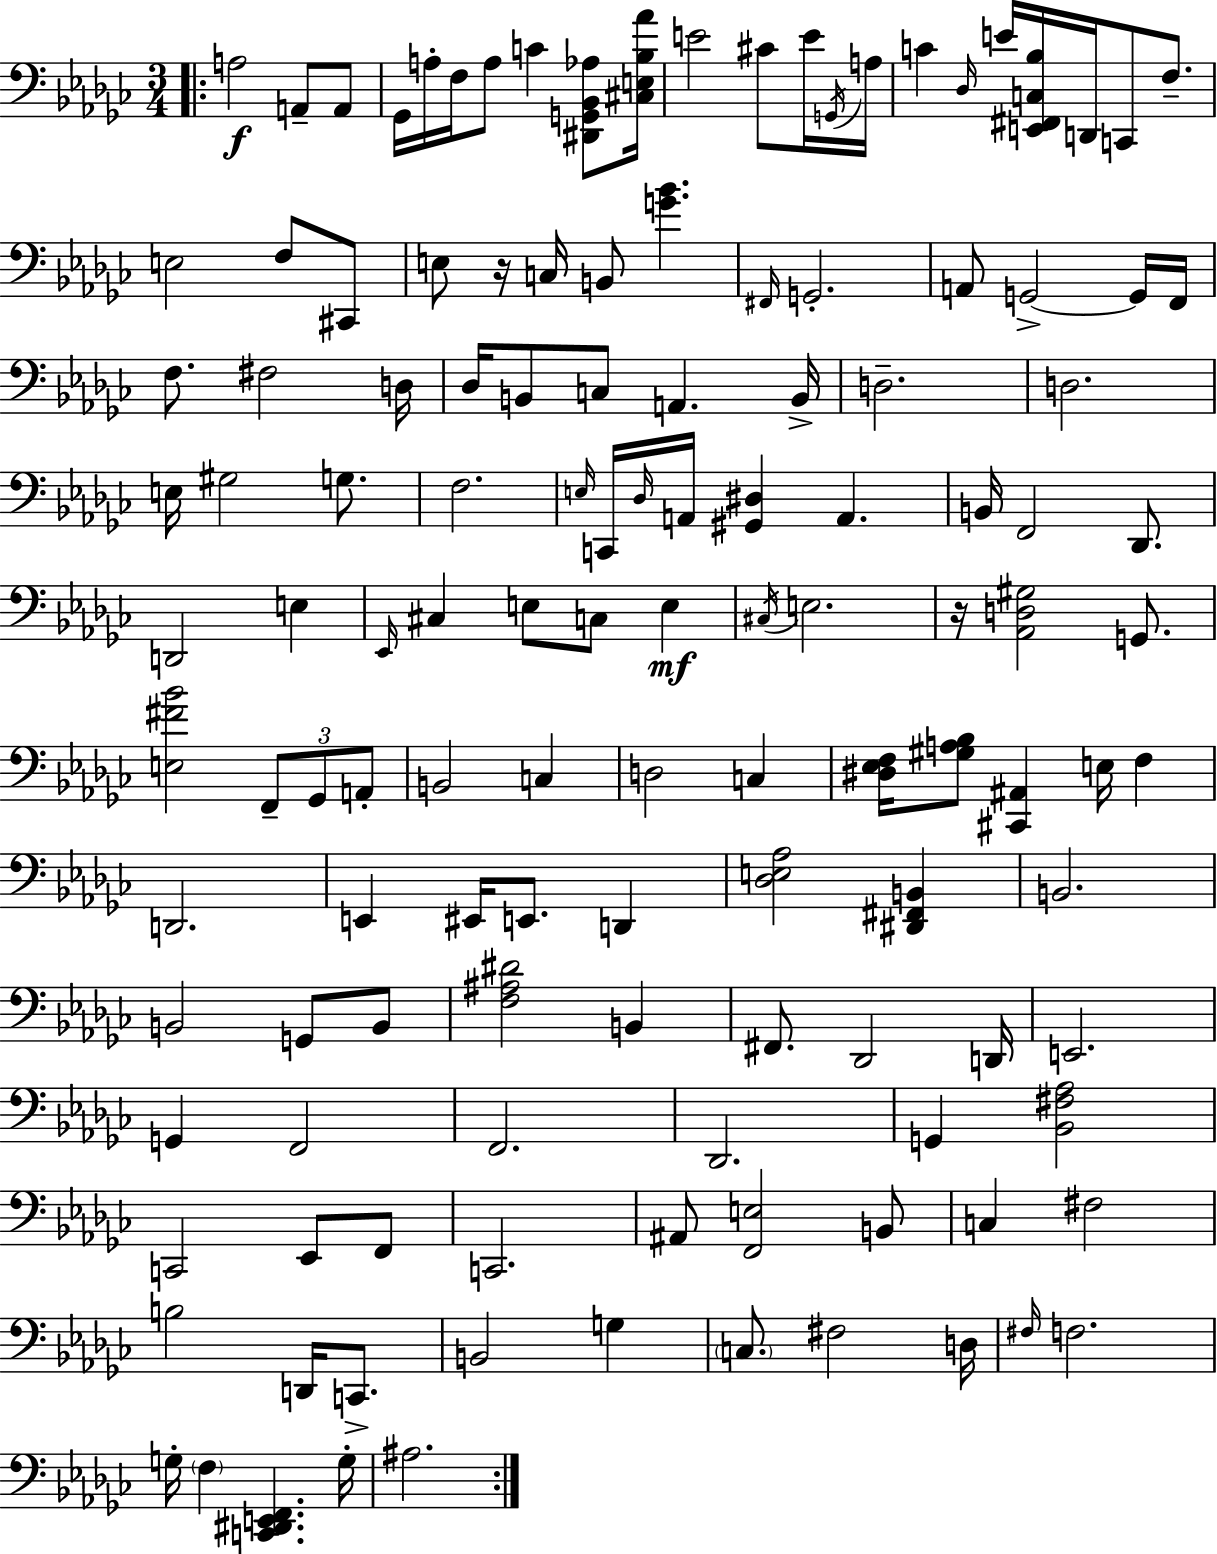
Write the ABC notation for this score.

X:1
T:
M:3/4
L:1/8
K:Ebm clef=bass
|: !f!=A,4 !tenuto!=A,, =A,, | G,,/2 .=A,/2 F,/2 =A, =C2 [^D,,=G,,B,,_A,] [^C,=E,B,_A]/2 | =E4 ^C =E/2 {/=G,,/2} =A,/2 | =C2 {D,/2} =E/2 [=E,,^F,,=C,B,]/2 =D,,/2 =C,, !tenuto!=F,3/2 |
=E,4 F, ^C,, | =E, z/2 =C,/2 =B,, [=G_B]3 | {^F,,/2} .=G,,6 | =A,, !accent!=G,,4- =G,,/2 F,,/2 |
F,3/2 ^F,4 =D,/2 | D,/2 =B,, =C, =A,,3 !accent!=B,,/2 | !tenuto!=D,6 | =D,6 |
=E,/2 ^G,4 =G,3/2 | F,6 | {=E,/2} =C,,/2 {D,/2} =A,,/2 [^G,,^D,]2 =A,,3 | =B,,/2 F,,4 D,,3/2 |
=D,,4 =E,2 | {E,,/2} ^C,2 =E, =C, !mf!=E,2 | {/^C,/2} =E,6 | z/2 [A,,=D,^G,]4 =G,,3/2 |
[=E,^FB]4 (3!tenuto!=F,, G,, .=A,, | =B,,4 =C,2 | =D,4 =C,2 | [^D,E,F,]/2 [^G,=A,B,] [^C,,^A,,]2 =E,/2 F,2 |
=D,,6 | =E,,2 ^E,,/2 =E,,3/2 =D,,2 | [D,=E,A,]4 [^D,,^F,,=B,,]2 | =B,,6 |
=B,,4 =G,, =B,, | [F,^A,^D]4 =B,,2 | ^F,,3/2 D,,4 =D,,/2 | =E,,6 |
=G,,2 F,,4 | F,,6 | D,,6 | =G,,2 [B,,^F,A,]4 |
=C,,4 E,, F,, | =C,,6 | ^A,, [F,,=E,]4 =B,, | =C,2 ^F,4 |
=B,4 =D,,/2 !accent!=C,,3/2 | =B,,4 =G,2 | =C,3/2 ^F,4 =D,/2 | {^F,/2} =F,6 |
.=G,/2 F,2 [=C,,^D,,=E,,F,,]3 .=G,/2 | ^A,6 :|